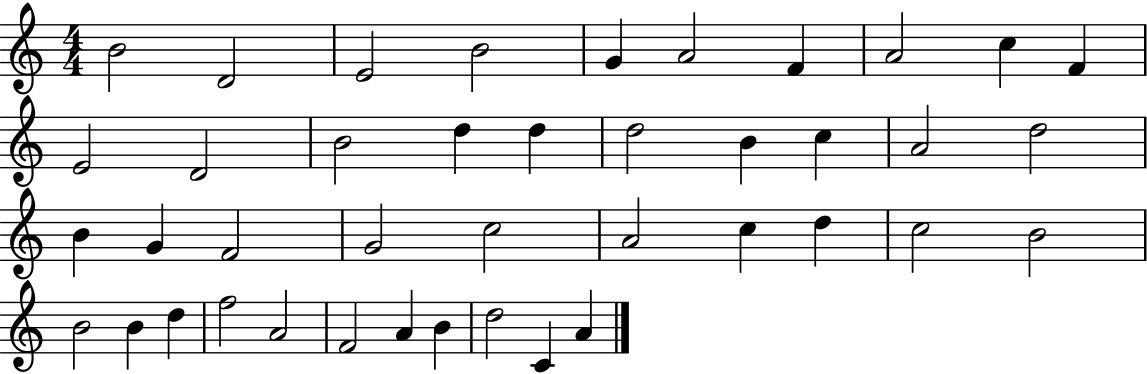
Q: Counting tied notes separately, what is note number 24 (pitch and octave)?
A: G4